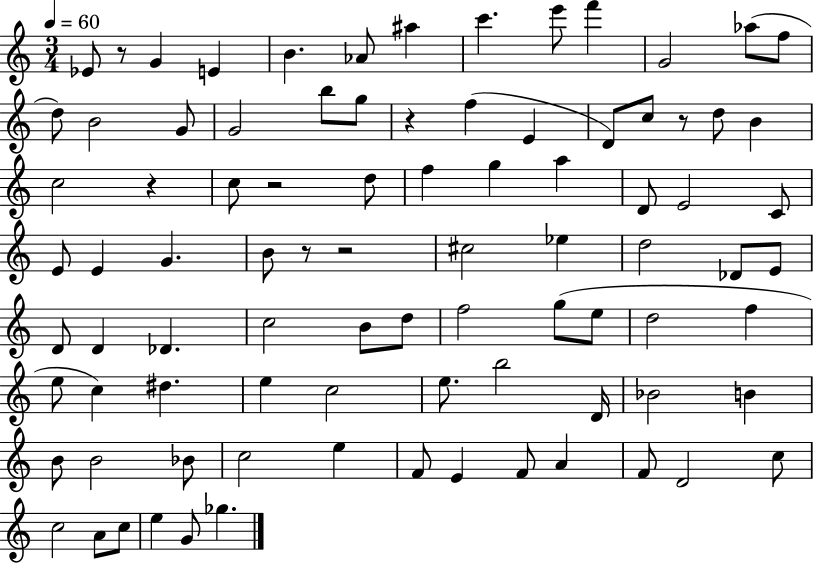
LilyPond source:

{
  \clef treble
  \numericTimeSignature
  \time 3/4
  \key c \major
  \tempo 4 = 60
  ees'8 r8 g'4 e'4 | b'4. aes'8 ais''4 | c'''4. e'''8 f'''4 | g'2 aes''8( f''8 | \break d''8) b'2 g'8 | g'2 b''8 g''8 | r4 f''4( e'4 | d'8) c''8 r8 d''8 b'4 | \break c''2 r4 | c''8 r2 d''8 | f''4 g''4 a''4 | d'8 e'2 c'8 | \break e'8 e'4 g'4. | b'8 r8 r2 | cis''2 ees''4 | d''2 des'8 e'8 | \break d'8 d'4 des'4. | c''2 b'8 d''8 | f''2 g''8( e''8 | d''2 f''4 | \break e''8 c''4) dis''4. | e''4 c''2 | e''8. b''2 d'16 | bes'2 b'4 | \break b'8 b'2 bes'8 | c''2 e''4 | f'8 e'4 f'8 a'4 | f'8 d'2 c''8 | \break c''2 a'8 c''8 | e''4 g'8 ges''4. | \bar "|."
}